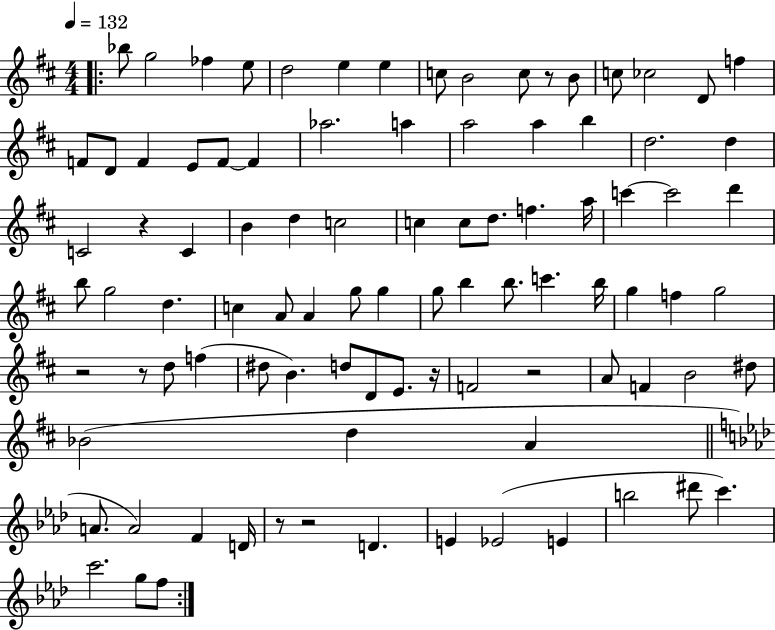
X:1
T:
M:4/4
L:1/8
Q:1/4=132
K:D
|: _b g4 _f2 e | d4 e2 e2 | =c B4 =c z B | =c _c4 D =f2 |
=F D =F2 E =F- =F2 | _a6 =a2 | a4 a2 b2 | d6 d2 |
=C4 z2 =C2 | B2 d2 =c4 | =c2 =c d3/2 =f3 a/2 | =c'2- =c'4 d'2 |
b g4 d3 | =c2 A A2 g g2 | g b2 b3/2 =c'3 b/2 | g2 =f2 g4 |
z4 z d (=f2 | ^d B3) =d =D E3/2 z/2 | =F4 z4 | A =F2 B4 ^d |
(_B4 d2 A2 ||
K:Ab
=A3/2 =A4) F2 =D/2 | z z4 =D3 | =E2 (_E4 =E2 | =b4 ^d' c'3) |
c'6 g f :|